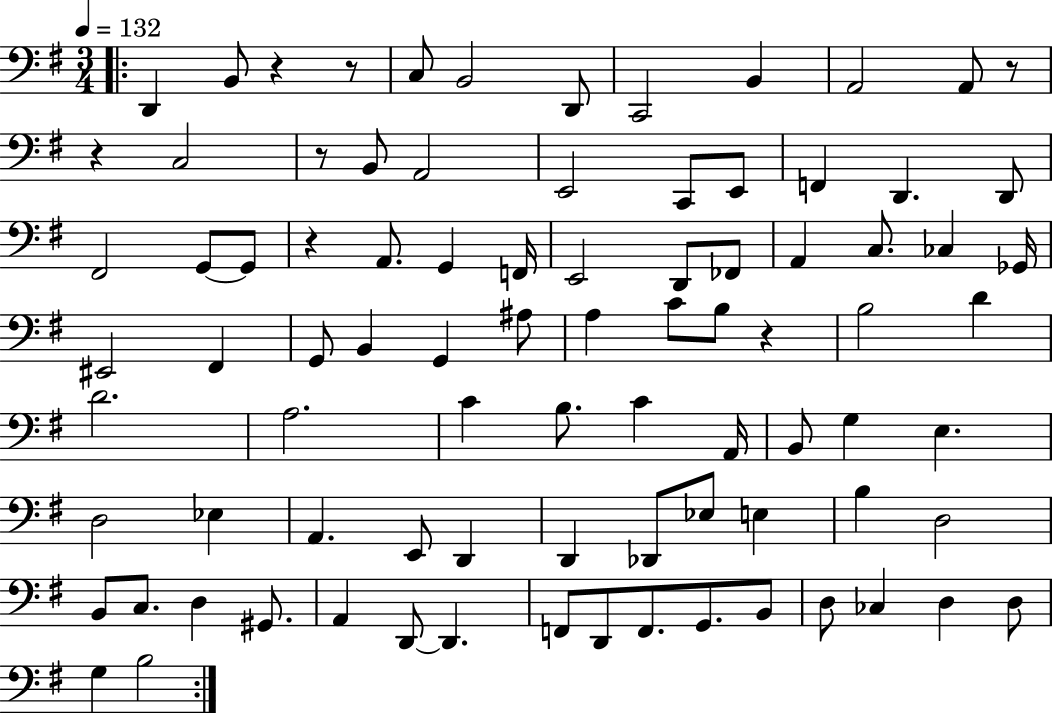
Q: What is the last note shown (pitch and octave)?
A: B3